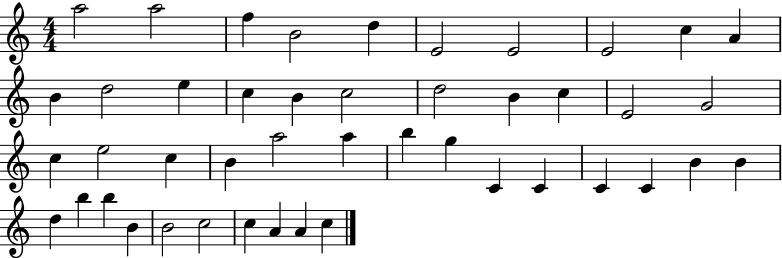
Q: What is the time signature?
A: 4/4